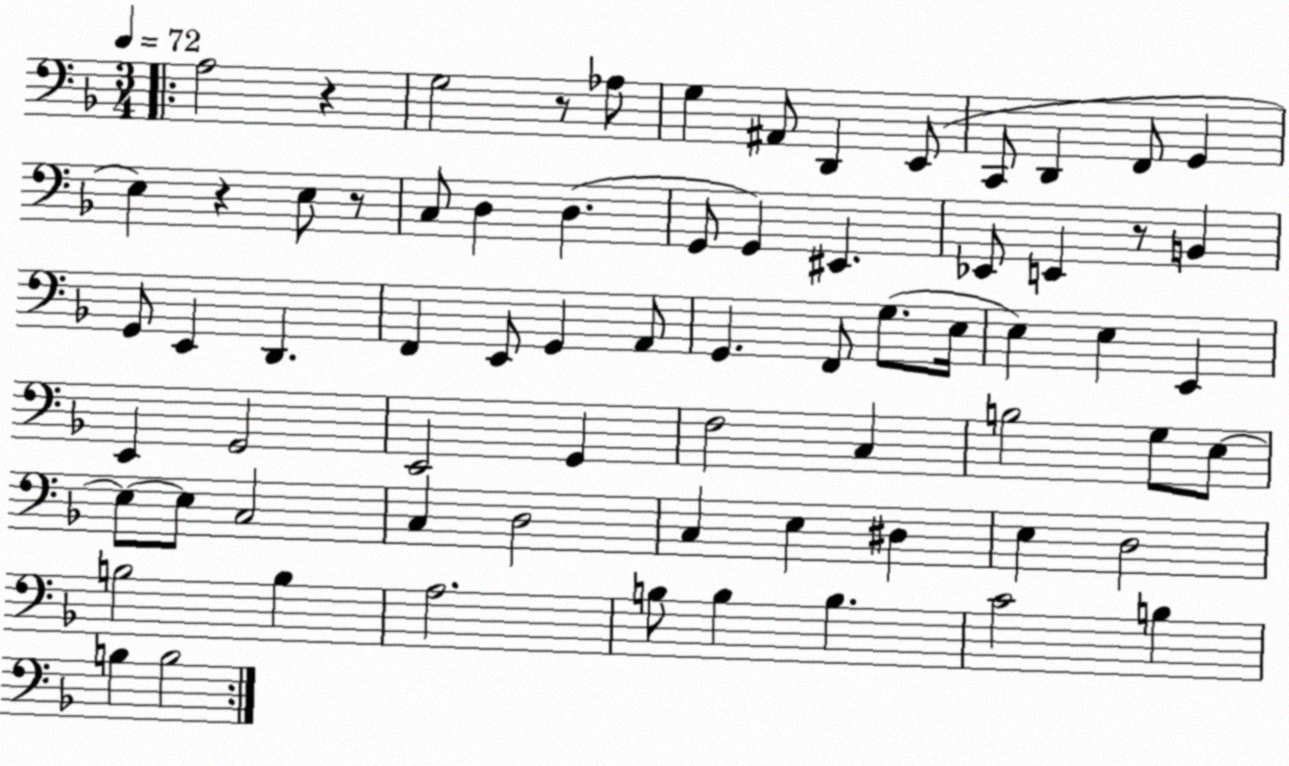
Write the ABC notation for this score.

X:1
T:
M:3/4
L:1/8
Q:1/4=72
K:F clef=bass
|: A,4 z2 | G,4 z _A, | G,2 ^A,, D,,2 (E,, | C,, D,,2 F,, G,,2 |
E,2) z2 E, z | C, D,2 (D,3 | G,, G,,2) ^E,,3 | _E,, =E,,2 z =B,,2 |
G,, E,,2 D,,3 | F,,2 E,, G,,2 A,, | G,,3 F,, (G,3/2 E,/2 | E,2) E,2 E,,2 |
E,,2 G,,4 | E,,4 G,,2 | F,4 C,2 | =B,4 G, E,- |
E,- E, C,4 | C,2 D,4 | C,2 E,2 ^D,2 | E,2 D,4 |
=B,4 =B,2 | A,6 | =B, =B,2 =B,3 | C4 =B,2 |
=B,2 =B,4 :|